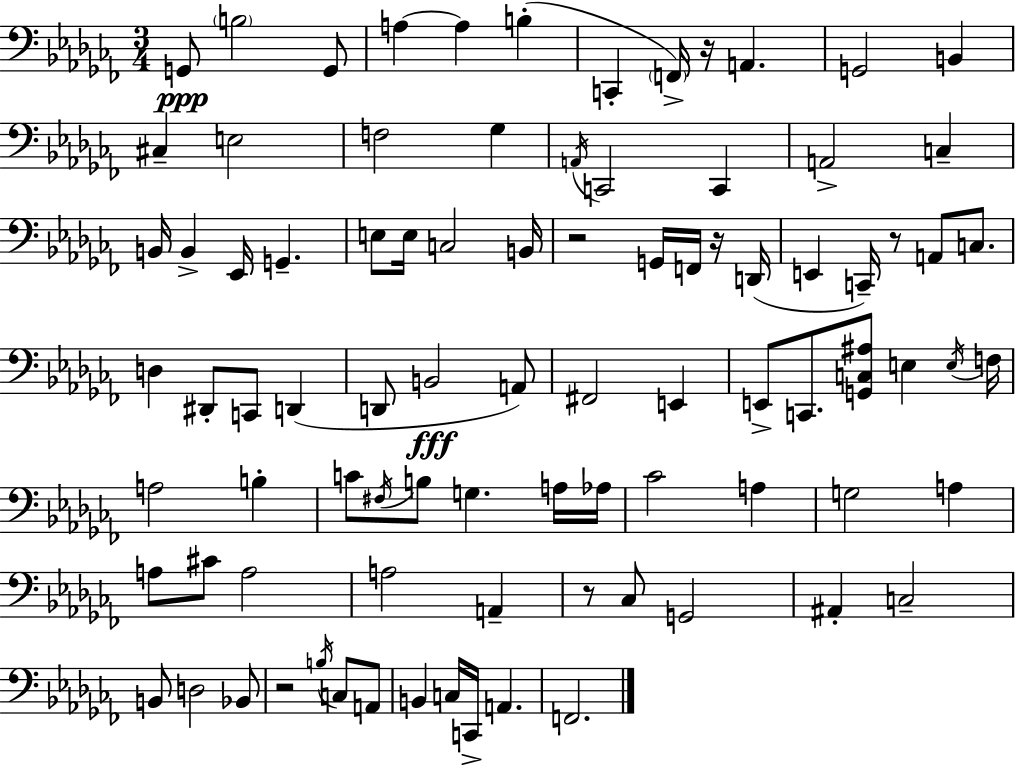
{
  \clef bass
  \numericTimeSignature
  \time 3/4
  \key aes \minor
  g,8\ppp \parenthesize b2 g,8 | a4~ a4 b4-.( | c,4-. \parenthesize f,16->) r16 a,4. | g,2 b,4 | \break cis4-- e2 | f2 ges4 | \acciaccatura { a,16 } c,2 c,4 | a,2-> c4-- | \break b,16 b,4-> ees,16 g,4.-- | e8 e16 c2 b,16 | r2 g,16 f,16 r16 d,16( | e,4 c,16--) r8 a,8 c8. | \break d4 dis,8-. c,8 d,4( | d,8 b,2\fff a,8) | fis,2 e,4 | e,8-> c,8. <g, c ais>8 e4 \acciaccatura { e16 } f16 | \break a2 b4-. | c'8 \acciaccatura { fis16 } b8 g4. a16 aes16 | ces'2 a4 | g2 a4 | \break a8 cis'8 a2 | a2 a,4-- | r8 ces8 g,2 | ais,4-. c2-- | \break b,8 d2 bes,8 | r2 \acciaccatura { b16 } c8 a,8 | b,4 c16 c,16-> a,4. | f,2. | \break \bar "|."
}